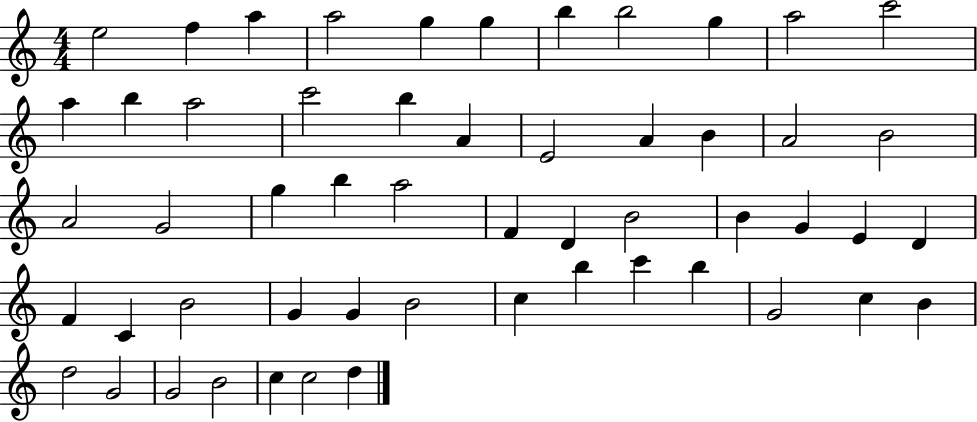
E5/h F5/q A5/q A5/h G5/q G5/q B5/q B5/h G5/q A5/h C6/h A5/q B5/q A5/h C6/h B5/q A4/q E4/h A4/q B4/q A4/h B4/h A4/h G4/h G5/q B5/q A5/h F4/q D4/q B4/h B4/q G4/q E4/q D4/q F4/q C4/q B4/h G4/q G4/q B4/h C5/q B5/q C6/q B5/q G4/h C5/q B4/q D5/h G4/h G4/h B4/h C5/q C5/h D5/q